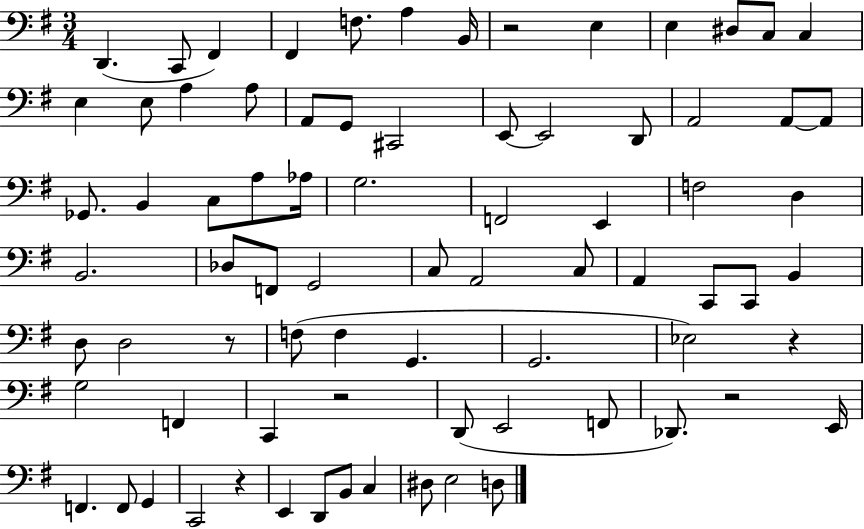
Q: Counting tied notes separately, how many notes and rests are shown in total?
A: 78